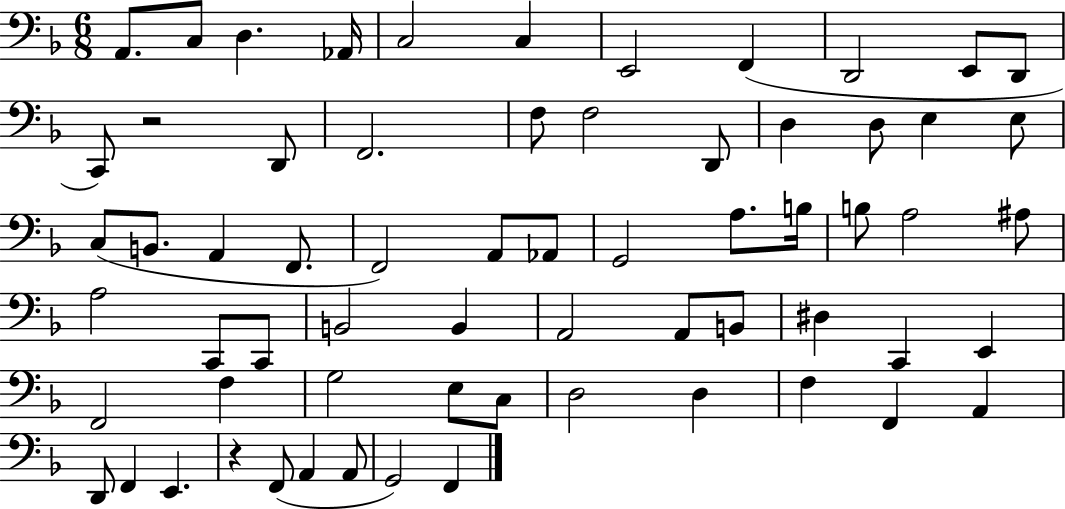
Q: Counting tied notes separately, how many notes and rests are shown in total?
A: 65